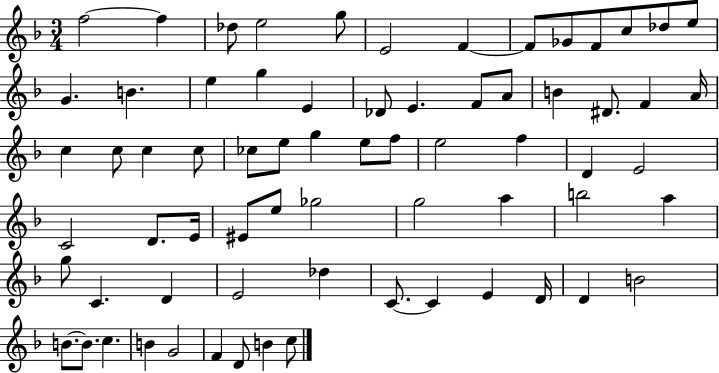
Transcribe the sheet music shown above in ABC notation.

X:1
T:
M:3/4
L:1/8
K:F
f4- f2 | _d e4 g | E4 F2- | F _G F c _d e |
G3 =B3 | e2 g2 E2 | _D E3 F A | =B2 ^D3/2 F2 A/2 |
c2 c c2 c | _c e g2 e f | e4 f2 | D2 E4 |
C4 D3/2 E/2 | ^E =e _g4 | g4 a2 | =b4 a2 |
g C3 D2 | E4 _d2 | C3/2- C2 E2 D/2 | D2 =B4 |
=B3/2- =B3/2 c3 | =B2 G4 | F2 D =B2 c |]